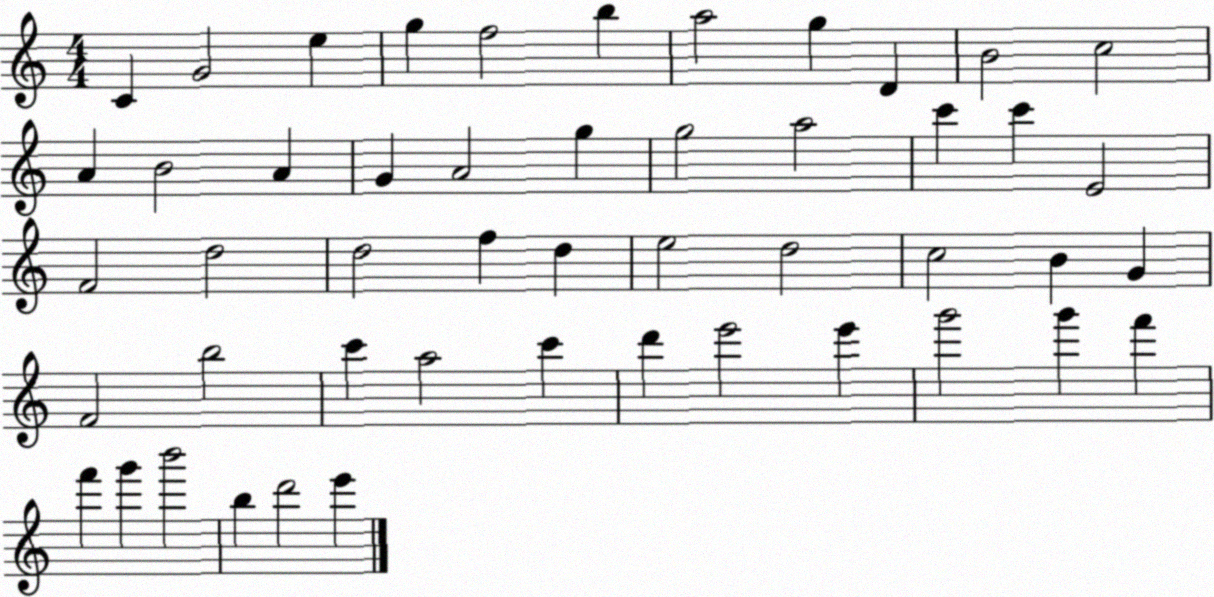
X:1
T:
M:4/4
L:1/8
K:C
C2 G4 e2 | g2 f4 b2 | a4 g2 D2 | B4 c4 |
A2 B4 A2 | G2 A4 g2 | g4 a4 | c'2 c'2 E4 |
F4 d4 | d4 f2 d2 | e4 d4 | c4 B2 G2 |
F4 b4 | c'2 a4 c'2 | d'2 e'4 e'2 | g'4 g'2 f'2 |
f'2 g'2 b'4 | b2 d'4 e'2 |]